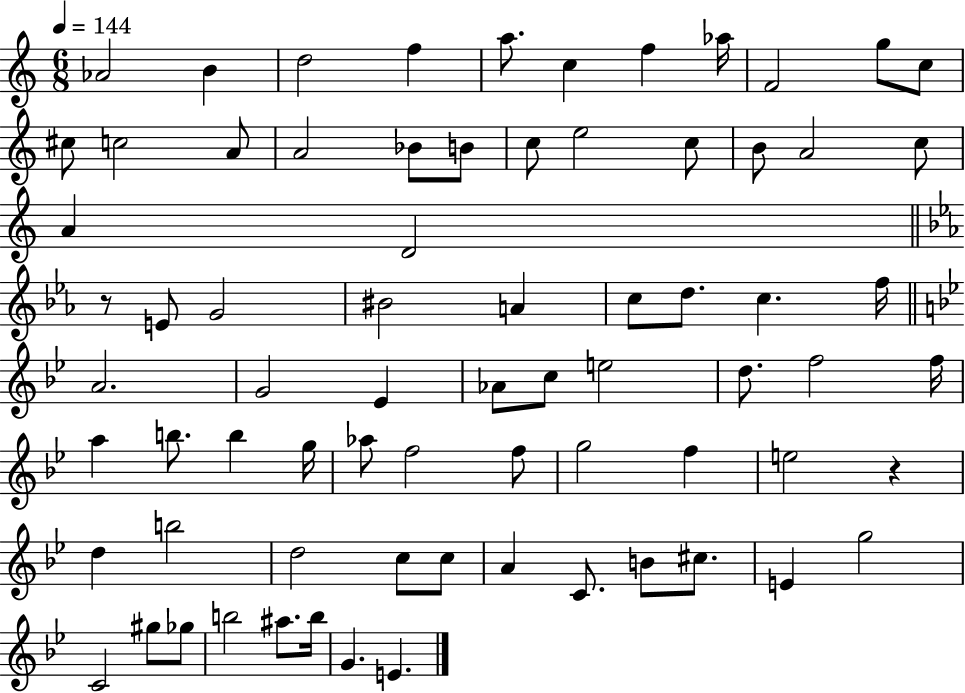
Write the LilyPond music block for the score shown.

{
  \clef treble
  \numericTimeSignature
  \time 6/8
  \key c \major
  \tempo 4 = 144
  aes'2 b'4 | d''2 f''4 | a''8. c''4 f''4 aes''16 | f'2 g''8 c''8 | \break cis''8 c''2 a'8 | a'2 bes'8 b'8 | c''8 e''2 c''8 | b'8 a'2 c''8 | \break a'4 d'2 | \bar "||" \break \key c \minor r8 e'8 g'2 | bis'2 a'4 | c''8 d''8. c''4. f''16 | \bar "||" \break \key bes \major a'2. | g'2 ees'4 | aes'8 c''8 e''2 | d''8. f''2 f''16 | \break a''4 b''8. b''4 g''16 | aes''8 f''2 f''8 | g''2 f''4 | e''2 r4 | \break d''4 b''2 | d''2 c''8 c''8 | a'4 c'8. b'8 cis''8. | e'4 g''2 | \break c'2 gis''8 ges''8 | b''2 ais''8. b''16 | g'4. e'4. | \bar "|."
}